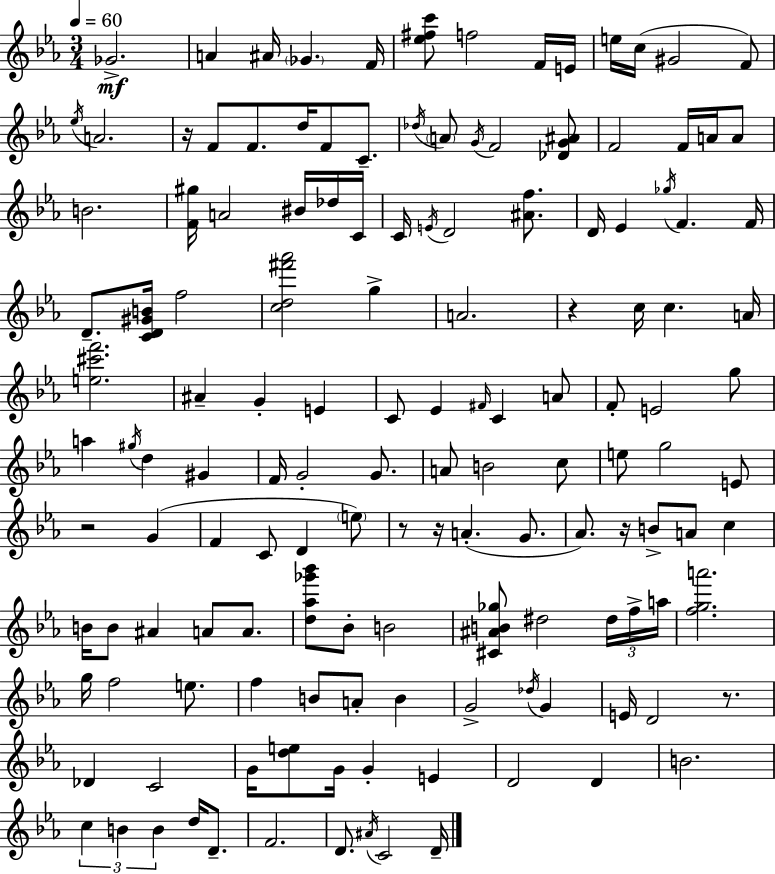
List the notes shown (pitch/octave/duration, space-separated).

Gb4/h. A4/q A#4/s Gb4/q. F4/s [Eb5,F#5,C6]/e F5/h F4/s E4/s E5/s C5/s G#4/h F4/e {Eb5/s} A4/h. R/s F4/e F4/e. D5/s F4/e C4/e. {Db5/s} A4/e {G4/s} F4/h [Db4,G4,A#4]/e F4/h F4/s A4/s A4/e B4/h. [F4,G#5]/s A4/h B#4/s Db5/s C4/s C4/s {E4/s} D4/h [A#4,F5]/e. D4/s Eb4/q {Gb5/s} F4/q. F4/s D4/e. [C4,D4,G#4,B4]/s F5/h [C5,D5,F#6,Ab6]/h G5/q A4/h. R/q C5/s C5/q. A4/s [E5,C#6,F6]/h. A#4/q G4/q E4/q C4/e Eb4/q {F#4/s} C4/q A4/e F4/e E4/h G5/e A5/q {G#5/s} D5/q G#4/q F4/s G4/h G4/e. A4/e B4/h C5/e E5/e G5/h E4/e R/h G4/q F4/q C4/e D4/q E5/e R/e R/s A4/q. G4/e. Ab4/e. R/s B4/e A4/e C5/q B4/s B4/e A#4/q A4/e A4/e. [D5,Ab5,Gb6,Bb6]/e Bb4/e B4/h [C#4,A#4,B4,Gb5]/e D#5/h 3(D#5/s F5/s A5/s) [F5,G5,A6]/h. G5/s F5/h E5/e. F5/q B4/e A4/e B4/q G4/h {Db5/s} G4/q E4/s D4/h R/e. Db4/q C4/h G4/s [D5,E5]/e G4/s G4/q E4/q D4/h D4/q B4/h. 3(C5/q B4/q B4/q) D5/s D4/e. F4/h. D4/e. {A#4/s} C4/h D4/s